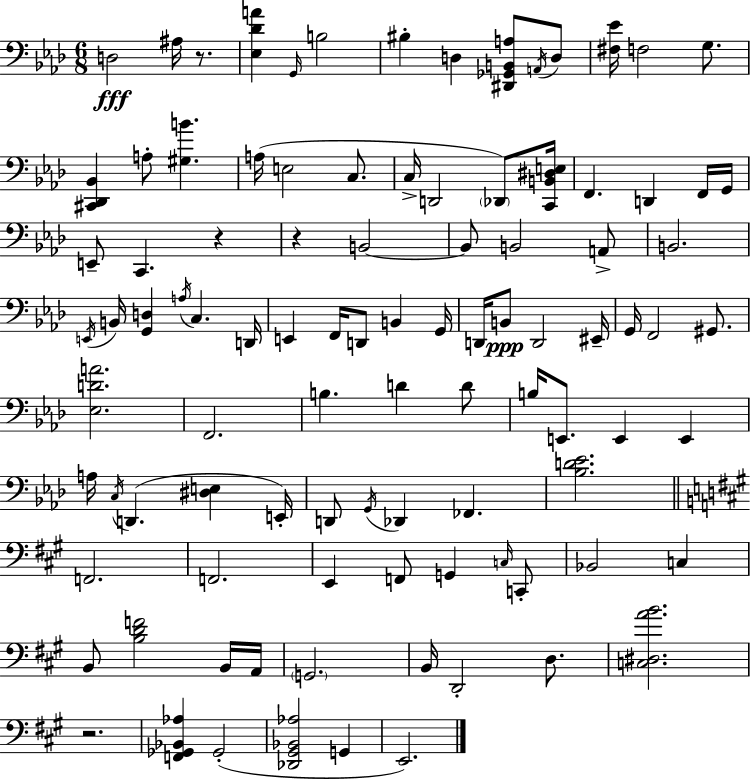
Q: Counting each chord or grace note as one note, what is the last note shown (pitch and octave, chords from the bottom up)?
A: E2